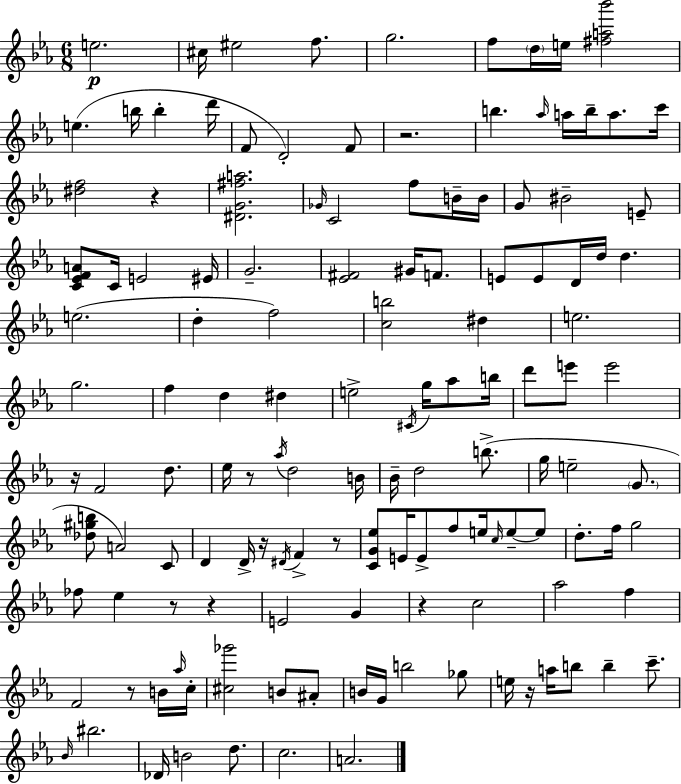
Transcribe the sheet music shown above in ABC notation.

X:1
T:
M:6/8
L:1/8
K:Eb
!p!=e6 | ^c/2 ^e4 f3/2 | g6 | f d/2 =e/2 [^f=ab']4 |
(=e3 =b/2 .=b2 d'/2 | F .D4) F | z6 | =b3 {a/2} =a/2 !tenuto!=b/2 =a3/2 c'/2 |
[^df]4 z2 | [^DG^f=a]6 | {_G/2} C4 f !tenuto!=B/2 =B/2 | G !tenuto!^B4 !tenuto!=E |
[CEF=A] C/2 =E4 ^E/2 | !tenuto!G6 | [E^F]4 ^G/2 =F3/2 | =E =E D/2 d/2 d3 |
(=e6 | .d2 f4) | [c=b]4 ^d2 | =e6 |
g6 | f2 d2 ^d2 | !accent!=e4 {/^C/2} g/2 a =b/2 | d' =e' =e'4 |
z/2 F4 d3/2 | e/2 z {/a/2} d4 =B/2 | !tenuto!B/2 d4 (!accent!=b3/2 | g/2 !tenuto!=e4 G3/2 |
[_d^g=b] =A4) C | D2 !accent!D/2 z/2 {/^D/2} !accent!F2 z | [CGe] =E/2 !accent!=E f =e/2 {c/2} !tenuto!=e- =e | .d3/2 f/2 g4 |
_f e2 z z2 | =E4 G2 | z2 c4 | a4 f2 |
F4 z =B/2 {a/2} .c/2 | [^c_g']4 =B .^A | =B/2 G/2 =b4 _g | =e/2 z/2 =a/2 =b !tenuto!=b2 !tenuto!c'3/2 |
{B/2} ^b6 | _D/2 =B4 =d3/2 | c6 | =A6 |]